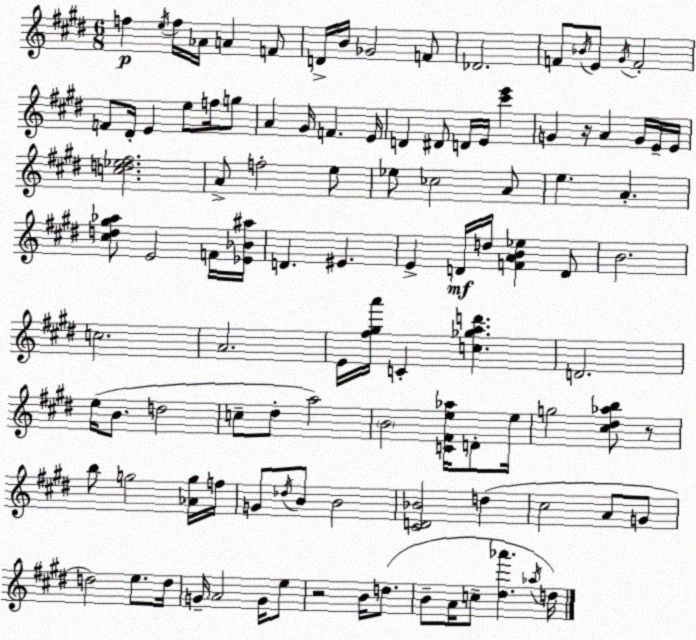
X:1
T:
M:6/8
L:1/8
K:E
!p!=f2 {/e/2} =f/2 _A/2 =A2 =F | !accent!=D/2 B/2 _G4 =F | _D6 | =F {/_B/2} E {/G/2} .=F4 |
=F .D/2 E2 e =f/2 =g | A2 G/2 =F3 E/2 | =D2 ^D =D/2 E/2 [c'e']2 | =G2 z/2 A2 =G/2 !tenuto!E/2 E/2 |
[=c=d_ef]6 | !accent!A .=f4 e | _e _c4 A | e3 .A3 |
[c=dg_a] E4 =F/2 [_E_B^a]/2 | =D3 ^E3 | !accent!E2 !mf!=D/2 =d/2 [=FAB_e]2 =D | B6 |
=c6 | A6 | E/2 [fga']/2 .=C2 [=c_ga=d']3 | =D6 |
(e/2 B3/2 =d4 | !tenuto!=c .d a4) | B4 [=CFe_a]/2 .=D e/2 | =g4 [cd_ab] z |
b =g4 [_A=g]/2 =f/2 | =G {/_d/2} B B4 | [C=D_B]4 (=d2 | c4 A =G |
=d4) e3/2 =d/2 | !tenuto!=G/2 A4 =G/2 e | z4 B/2 (=d3/2 | !tenuto!B A/2 !tenuto!=c [d_a']3 {/_a/2} =d/2) |]